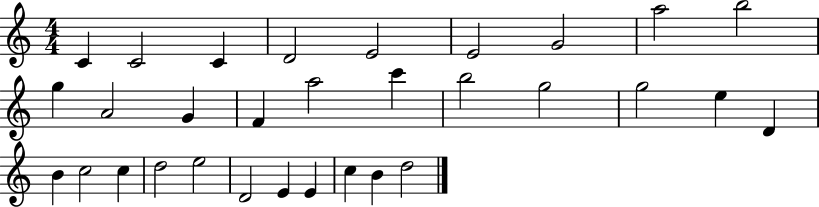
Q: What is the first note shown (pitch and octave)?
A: C4